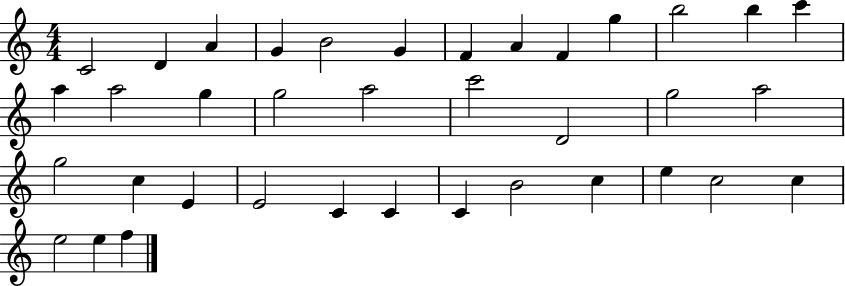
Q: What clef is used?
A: treble